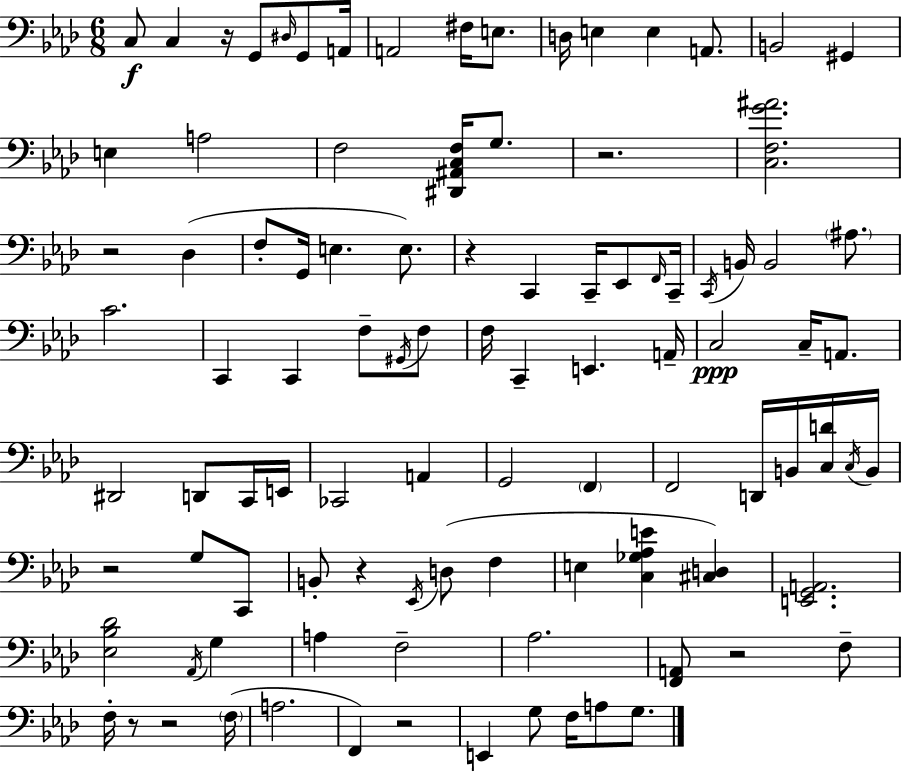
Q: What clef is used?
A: bass